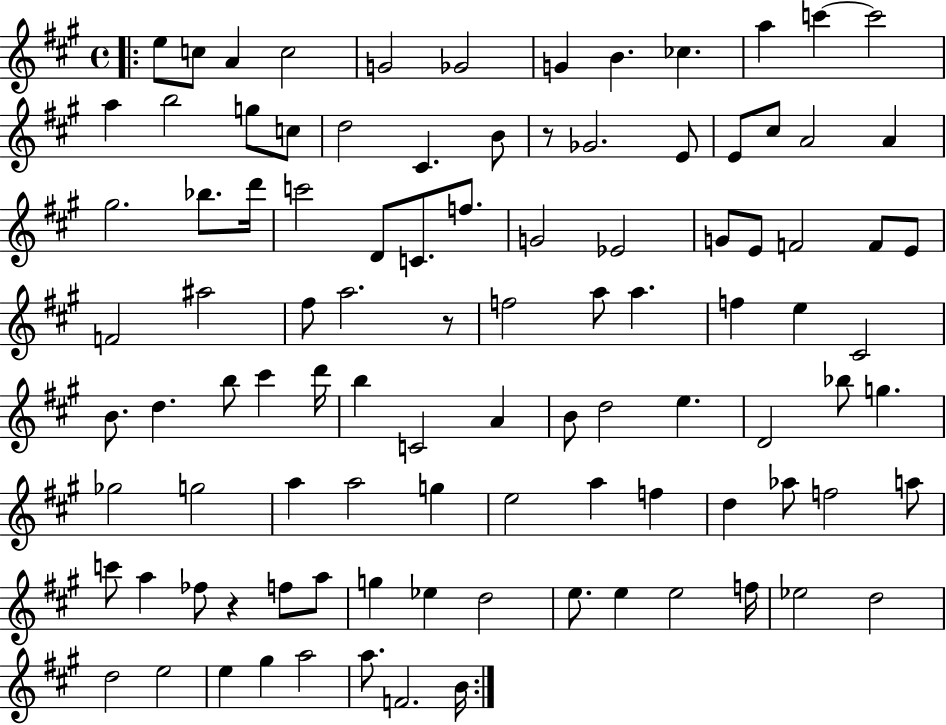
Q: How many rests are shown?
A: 3